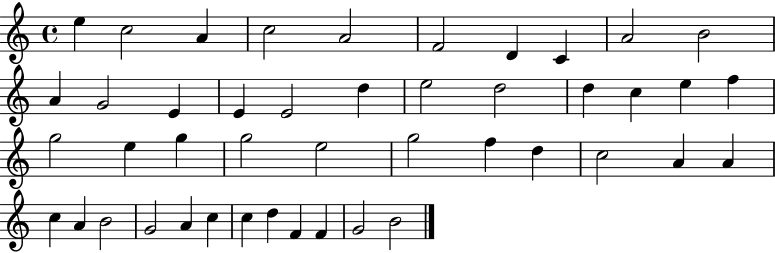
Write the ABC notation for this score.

X:1
T:
M:C
L:1/8
K:C
e2 c4 A2 | c4 A4 | F4 D2 C2 | A4 B4 |
A2 G4 E2 | E2 E4 d2 | e4 d4 | d2 c2 e2 f2 |
g4 e2 g2 | g4 e4 | g4 f2 d2 | c4 A2 A2 |
c2 A2 B4 | G4 A2 c2 | c2 d2 F2 F2 | G4 B4 |]